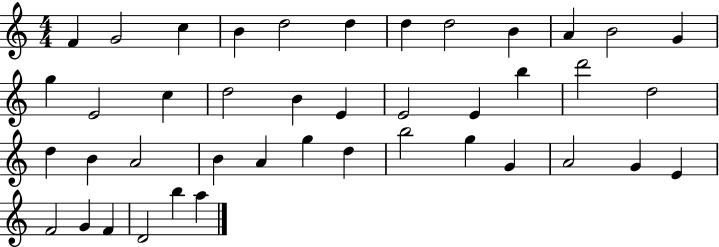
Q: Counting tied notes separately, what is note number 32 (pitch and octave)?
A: G5